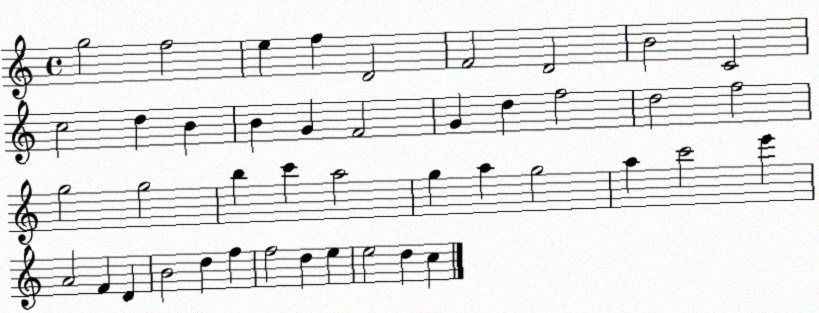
X:1
T:
M:C
L:1/8
K:C
g4 f4 | e2 f2 D4 | F4 D4 | B4 C4 |
c4 d2 B2 | B2 G2 F4 | G2 d2 f4 | d4 f4 |
g4 g4 | b2 c'2 a4 | g2 a2 g4 | a2 c'4 e'2 |
A4 F2 D2 | B4 d2 f2 | f4 d2 e2 | e4 d2 c2 |]